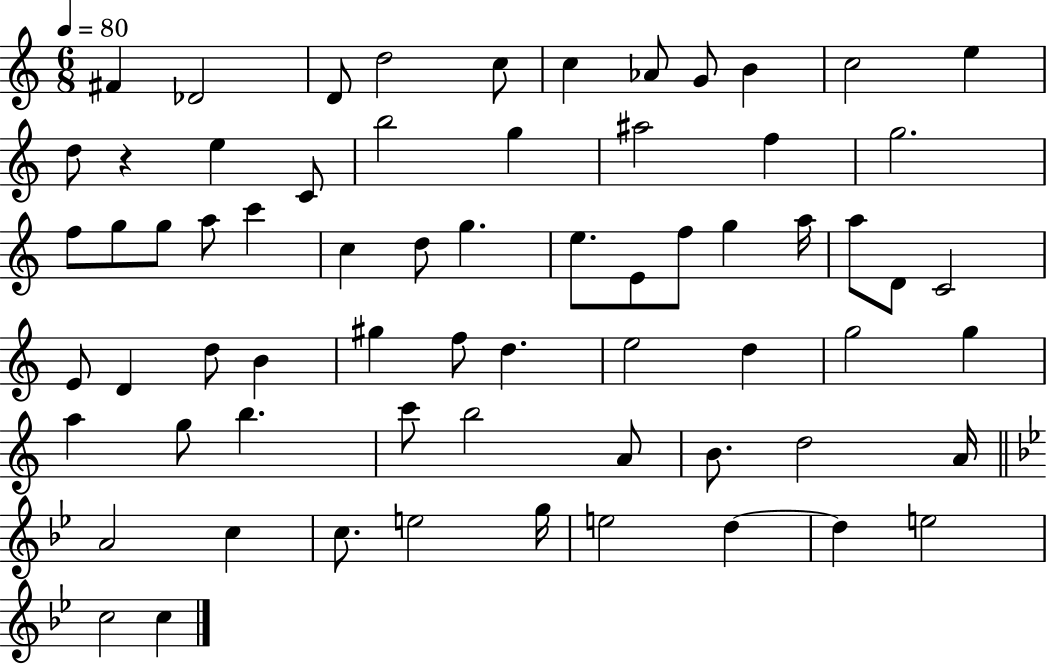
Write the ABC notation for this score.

X:1
T:
M:6/8
L:1/8
Q:1/4=80
K:C
^F2 _D4 | D d4 c | c2 _A G B2 | c4 e2 |
d z2 e2 C | b4 g2 | ^a4 f2 | g6 |
f g g a c'2 | c2 d g3 | e3/2 E f g2 a/2 | a D C4 |
E D2 d B2 | ^g2 f d3 | e4 d2 | g4 g2 |
a2 g b3 | c' b4 A | B3/2 d4 A/2 ||
K:Bb
A4 c2 | c3/2 =e4 g/2 | =e4 d2- | d2 =e4 |
c4 c2 |]